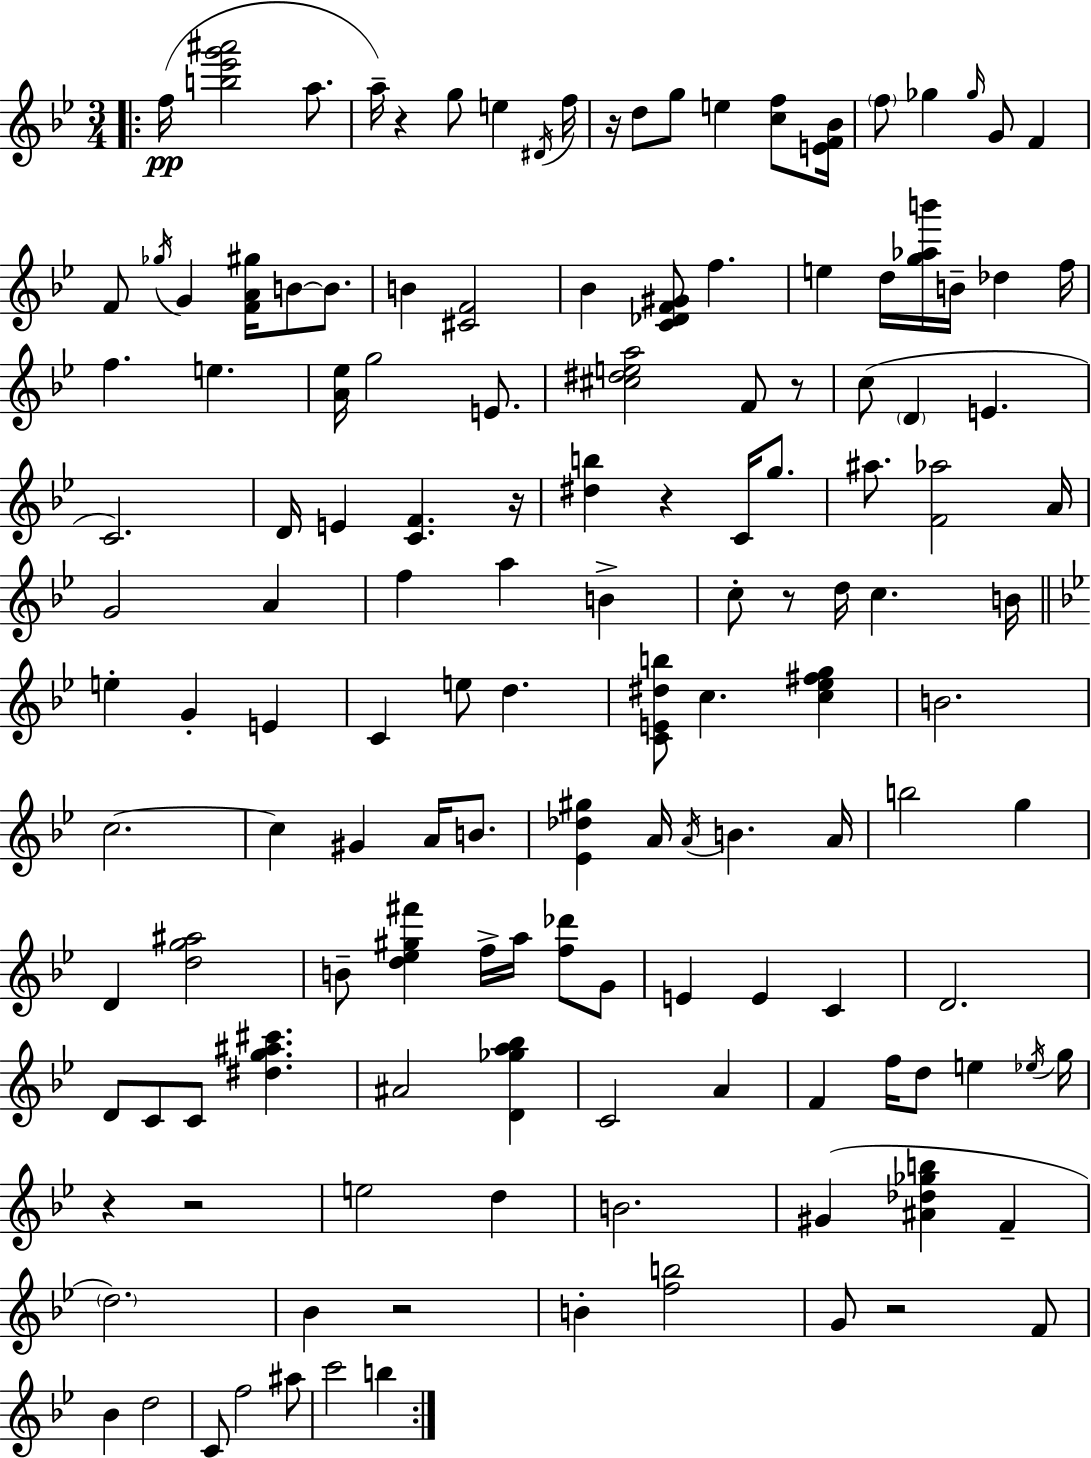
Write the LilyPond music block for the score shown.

{
  \clef treble
  \numericTimeSignature
  \time 3/4
  \key bes \major
  \repeat volta 2 { \bar ".|:" f''16(\pp <b'' ees''' g''' ais'''>2 a''8. | a''16--) r4 g''8 e''4 \acciaccatura { dis'16 } f''16 | r16 d''8 g''8 e''4 <c'' f''>8 <e' f' bes'>16 | \parenthesize f''8 ges''4 \grace { ges''16 } g'8 f'4 | \break f'8 \acciaccatura { ges''16 } g'4 <f' a' gis''>16 b'8~ b'8. | b'4 <cis' f'>2 | bes'4 <c' des' f' gis'>8 f''4. | e''4 d''16 <g'' aes'' b'''>16 b'16-- des''4 f''16 | \break f''4. e''4. | <a' ees''>16 g''2 e'8. | <cis'' dis'' e'' a''>2 f'8 r8 | c''8( \parenthesize d'4 e'4. | \break c'2.) | d'16 e'4 <c' f'>4. r16 | <dis'' b''>4 r4 c'16 g''8. | ais''8. <f' aes''>2 a'16 | \break g'2 a'4 | f''4 a''4 b'4-> | c''8-. r8 d''16 c''4. b'16 | \bar "||" \break \key bes \major e''4-. g'4-. e'4 | c'4 e''8 d''4. | <c' e' dis'' b''>8 c''4. <c'' ees'' fis'' g''>4 | b'2. | \break c''2.~ | c''4 gis'4 a'16 b'8. | <ees' des'' gis''>4 a'16 \acciaccatura { a'16 } b'4. a'16 | b''2 g''4 | \break d'4 <d'' g'' ais''>2 | b'8-- <d'' ees'' gis'' fis'''>4 f''16-> a''16 <f'' des'''>8 g'8 | e'4 e'4 c'4 | d'2. | \break d'8 c'8 c'8 <dis'' g'' ais'' cis'''>4. | ais'2 <d' ges'' a'' bes''>4 | c'2 a'4 | f'4 f''16 d''8 e''4 \acciaccatura { ees''16 } g''16 | \break r4 r2 | e''2 d''4 | b'2. | gis'4( <ais' des'' ges'' b''>4 f'4-- | \break \parenthesize d''2.) | bes'4 r2 | b'4-. <f'' b''>2 | g'8 r2 f'8 | \break bes'4 d''2 | c'8 f''2 ais''8 | c'''2 b''4 | }
}